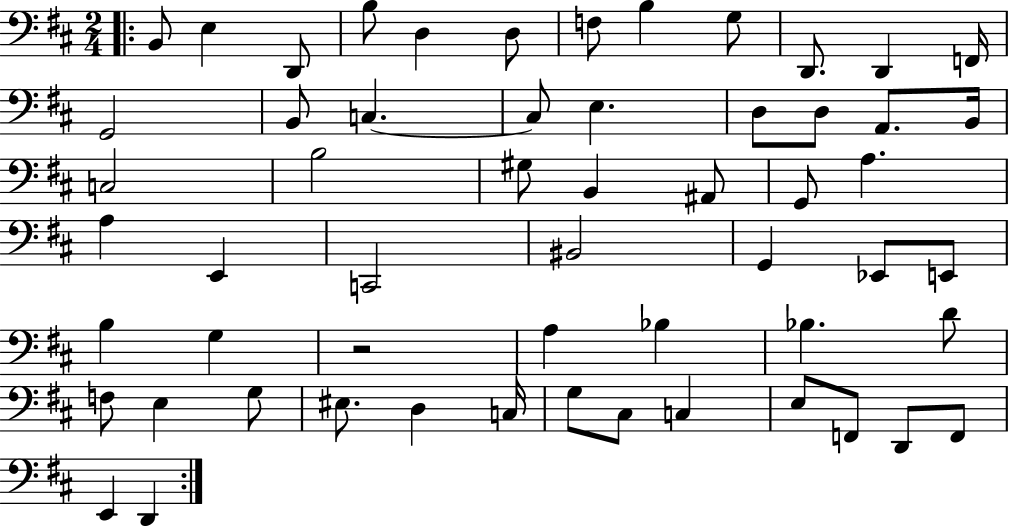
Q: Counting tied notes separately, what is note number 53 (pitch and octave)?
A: D2